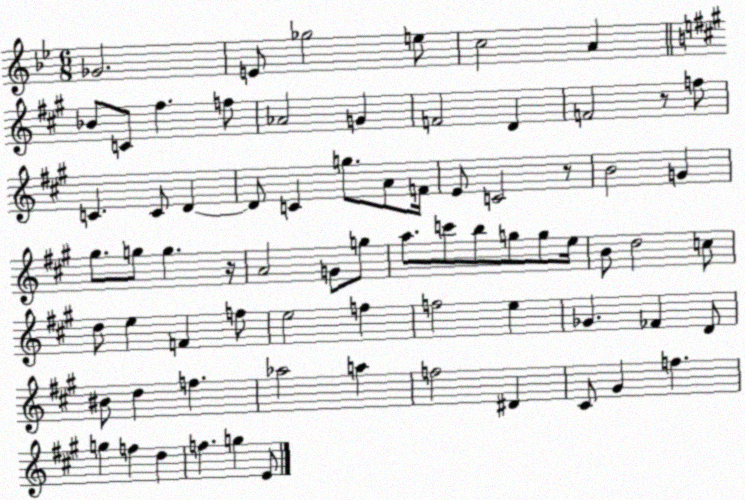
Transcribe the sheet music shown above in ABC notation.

X:1
T:
M:6/8
L:1/8
K:Bb
_G6 | =E _g4 =e | c4 A2 ||
K:A
_B =C f3 =f | _A4 =G2 | =F4 D2 | =F4 z =f |
=C3 =C D2- | D =C2 =g3/2 A =F/2 | E =C4 z | B4 =G2 |
g3/2 =g =g3 z/2 | A4 =G =g | a3/2 =c' b =g =g e/2 | B d4 =c |
d e2 =F2 =f | e4 =f2 | =f4 e2 | _G3 _F2 D |
^B d2 =f3 | _a4 =a2 | =f4 ^D2 | C G2 =f3 |
=g2 =f2 d2 | =f3 =g2 E |]